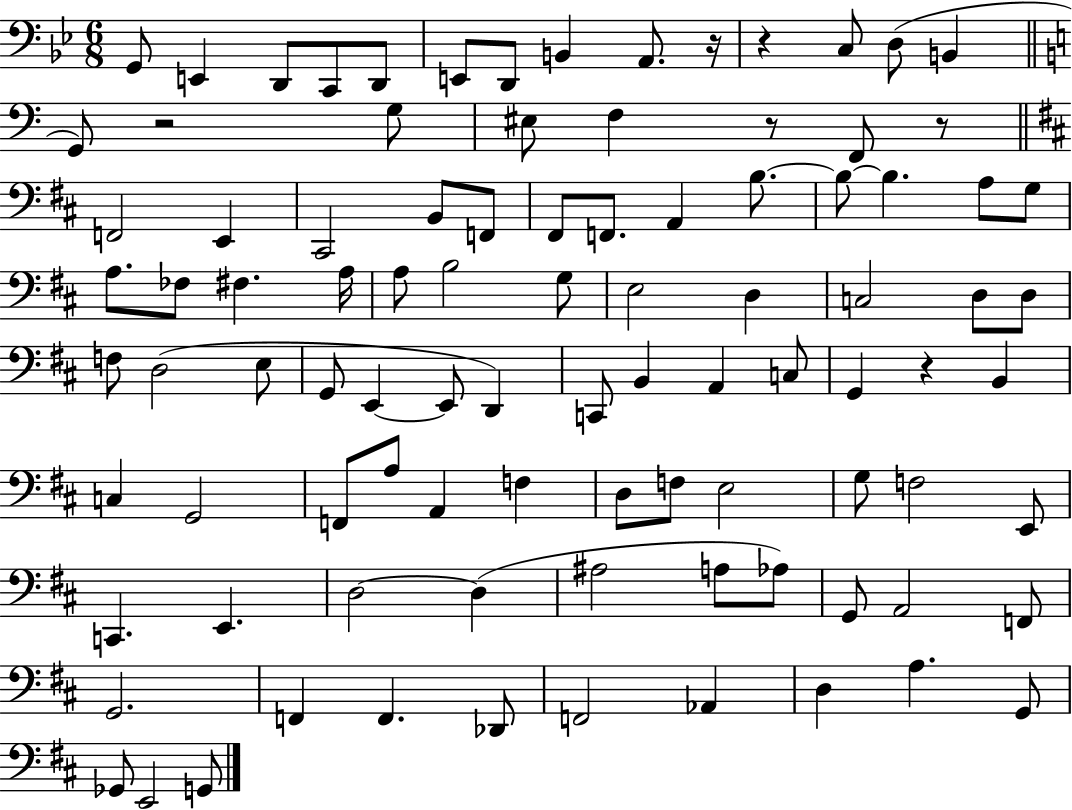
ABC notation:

X:1
T:
M:6/8
L:1/8
K:Bb clef=bass
G,, =E,,2 D,, C,, D,, | =E,, D,, =B,,2 A,,3/2 z/2 | z2 C, (D, =B,,2 ||
K:Am clef=bass
G,,) z4 G, | ^E, F,2 z F,, z ||
K:D clef=bass
=F,,4 E,,2 | C,,4 B,, =F,, | F,, =F,,3/2 A,,2 B,3/2- | B,- B,3 A, G, |
A,3/2 _F, ^F,3 A,/2 | A, B,4 G, | E,4 D,2 | =C,4 D, D, |
=F, (D,4 E, | G,, E,,2- E,, D,,2) | =C,, B,,2 A,,2 =C, | G,,2 z2 B,,2 |
=C,2 G,,4 | =F,, A, A,,2 =F,2 | D, =F, E,4 | G, =F,4 E,, |
=C,,3 E,,3 | D,4- (D,2 | ^A,4 =A, _A,) | G,, A,,4 =F,, |
G,,6 | =F,,2 =F,,3 _D,, | =F,,4 _A,,2 | D,2 A,3 G,, |
_G,, E,,4 =G,, |]